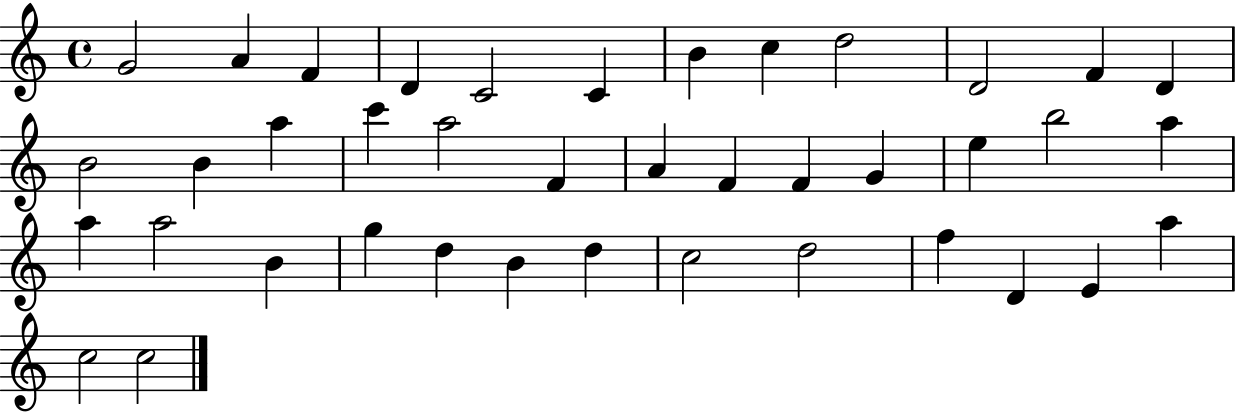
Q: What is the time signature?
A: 4/4